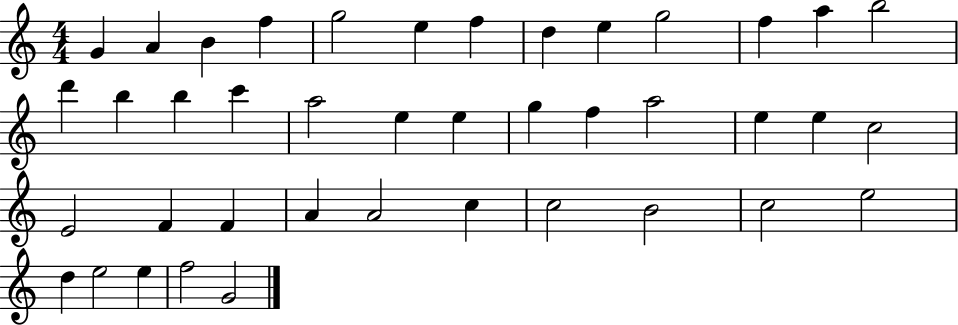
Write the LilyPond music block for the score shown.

{
  \clef treble
  \numericTimeSignature
  \time 4/4
  \key c \major
  g'4 a'4 b'4 f''4 | g''2 e''4 f''4 | d''4 e''4 g''2 | f''4 a''4 b''2 | \break d'''4 b''4 b''4 c'''4 | a''2 e''4 e''4 | g''4 f''4 a''2 | e''4 e''4 c''2 | \break e'2 f'4 f'4 | a'4 a'2 c''4 | c''2 b'2 | c''2 e''2 | \break d''4 e''2 e''4 | f''2 g'2 | \bar "|."
}